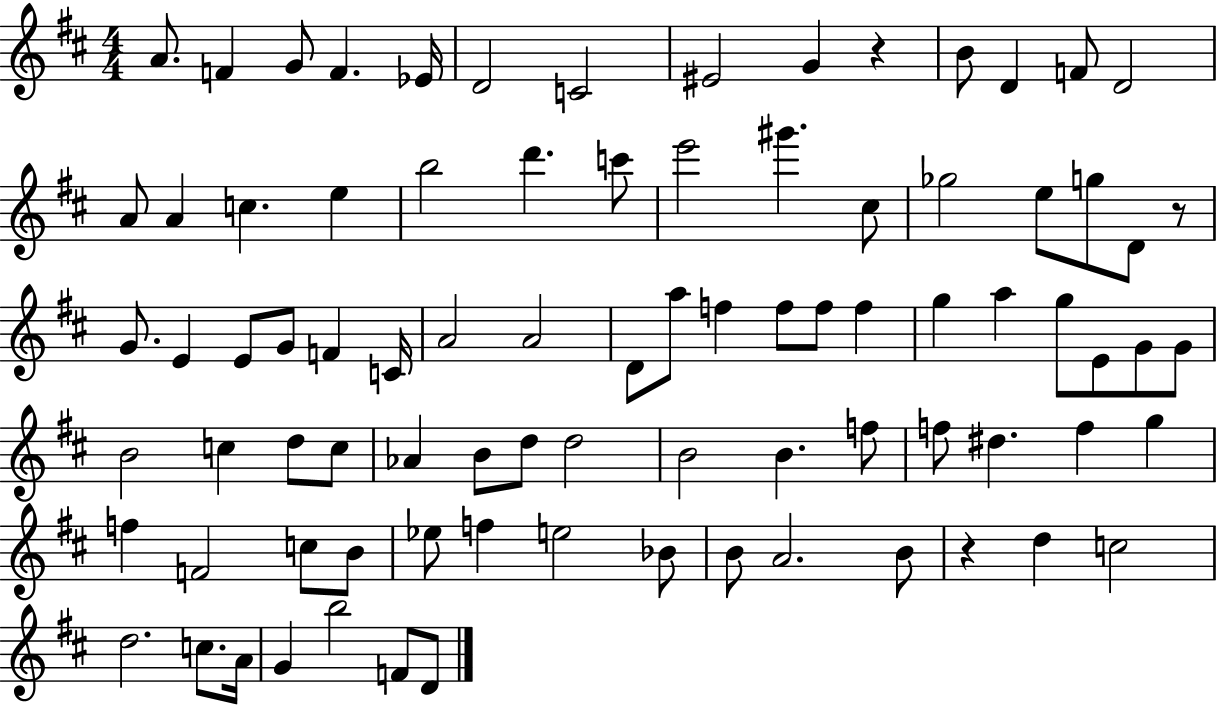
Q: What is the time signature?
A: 4/4